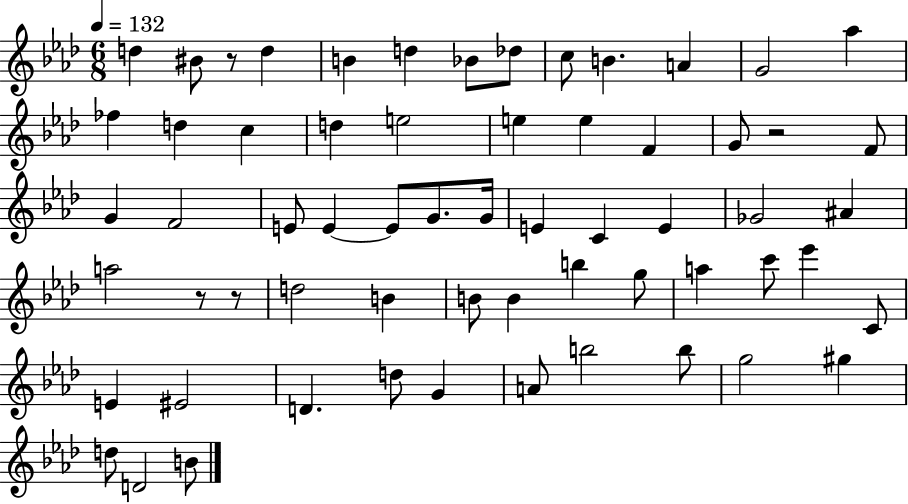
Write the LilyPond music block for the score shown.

{
  \clef treble
  \numericTimeSignature
  \time 6/8
  \key aes \major
  \tempo 4 = 132
  d''4 bis'8 r8 d''4 | b'4 d''4 bes'8 des''8 | c''8 b'4. a'4 | g'2 aes''4 | \break fes''4 d''4 c''4 | d''4 e''2 | e''4 e''4 f'4 | g'8 r2 f'8 | \break g'4 f'2 | e'8 e'4~ e'8 g'8. g'16 | e'4 c'4 e'4 | ges'2 ais'4 | \break a''2 r8 r8 | d''2 b'4 | b'8 b'4 b''4 g''8 | a''4 c'''8 ees'''4 c'8 | \break e'4 eis'2 | d'4. d''8 g'4 | a'8 b''2 b''8 | g''2 gis''4 | \break d''8 d'2 b'8 | \bar "|."
}